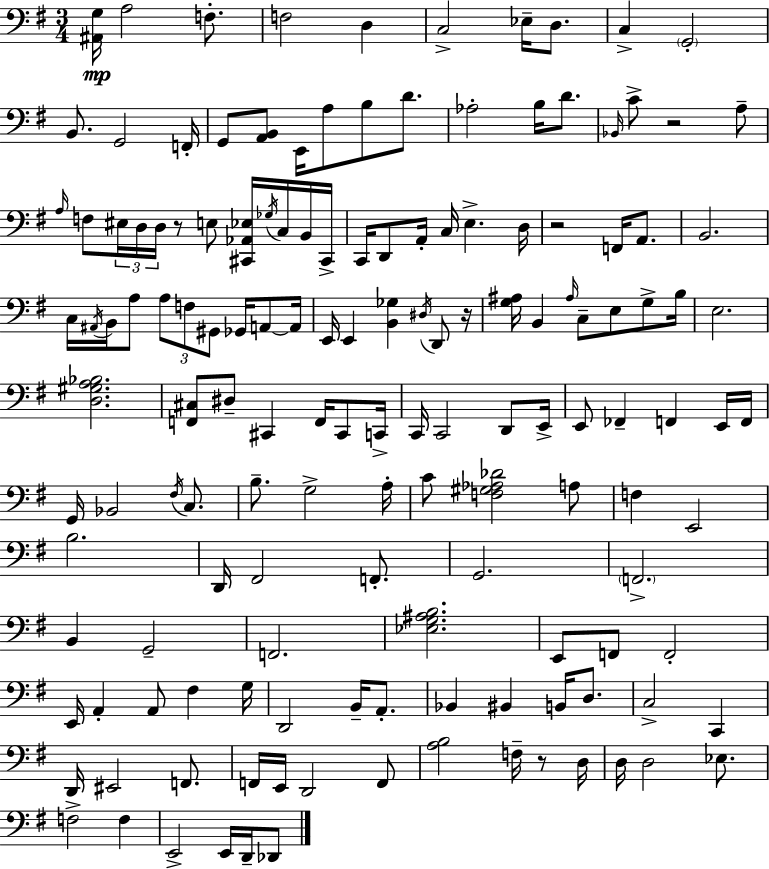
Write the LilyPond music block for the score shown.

{
  \clef bass
  \numericTimeSignature
  \time 3/4
  \key g \major
  <ais, g>16\mp a2 f8.-. | f2 d4 | c2-> ees16-- d8. | c4-> \parenthesize g,2-. | \break b,8. g,2 f,16-. | g,8 <a, b,>8 e,16 a8 b8 d'8. | aes2-. b16 d'8. | \grace { bes,16 } c'8-> r2 a8-- | \break \grace { a16 } f8 \tuplet 3/2 { eis16 d16 d16 } r8 e8 <cis, aes, ees>16 \acciaccatura { ges16 } c16 b,16 cis,16-> | c,16 d,8 a,16-. c16 e4.-> d16 | r2 f,16 a,8. | b,2. | \break c16 \acciaccatura { ais,16 } b,16 a8 \tuplet 3/2 { a8 f8 gis,8 } ges,16 a,8~ a,16 | e,16 e,4 <b, ges>4 \acciaccatura { dis16 } d,8 r16 | <g ais>16 b,4 \grace { ais16 } c8-- e8 g8-> b16 | e2. | \break <d gis a bes>2. | <f, cis>8 dis8-- cis,4 f,16 cis,8 c,16-> | c,16 c,2 d,8 e,16-> | e,8 fes,4-- f,4 e,16 f,16 | \break g,16 bes,2 \acciaccatura { fis16 } c8. | b8.-- g2-> a16-. | c'8 <f gis aes des'>2 a8 | f4 e,2 | \break b2. | d,16 fis,2 f,8.-. | g,2. | \parenthesize f,2.-> | \break b,4 g,2-- | f,2. | <ees g ais b>2. | e,8 f,8 f,2-. | \break e,16 a,4-. a,8 fis4 g16 | d,2 b,16-- a,8.-. | bes,4 bis,4 b,16 d8. | c2-> c,4 | \break d,16 eis,2 f,8. | f,16 e,16 d,2 f,8 | <a b>2 f16-- r8 d16 | d16 d2 ees8. | \break f2-> f4 | e,2-> e,16 d,16-- des,8 | \bar "|."
}